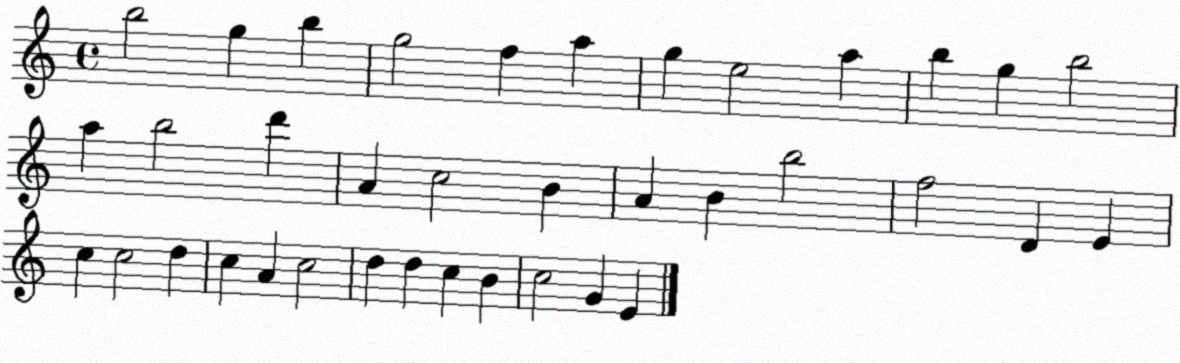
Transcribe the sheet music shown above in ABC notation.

X:1
T:
M:C
L:1/8
K:C
b4 g2 b2 | g4 f2 a2 | g2 e4 a2 | b2 g2 b4 |
a2 b4 d'2 | A2 c4 B2 | A2 B2 b4 | f4 D2 E2 |
c2 c4 d2 | c2 A2 c4 | d2 d2 c2 B2 | c4 G2 E2 |]